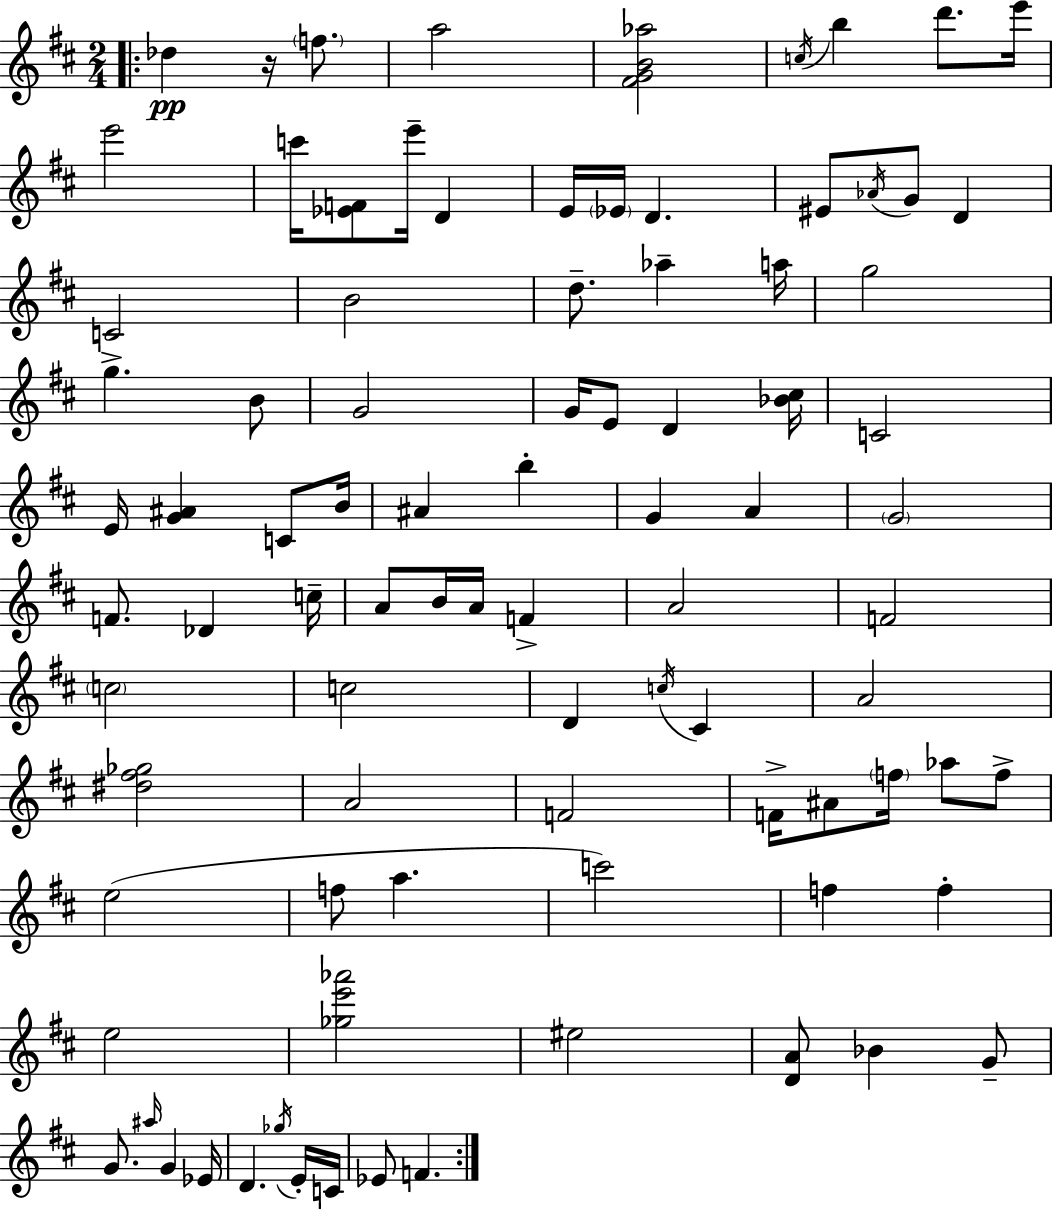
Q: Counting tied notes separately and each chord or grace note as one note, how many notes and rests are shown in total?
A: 89